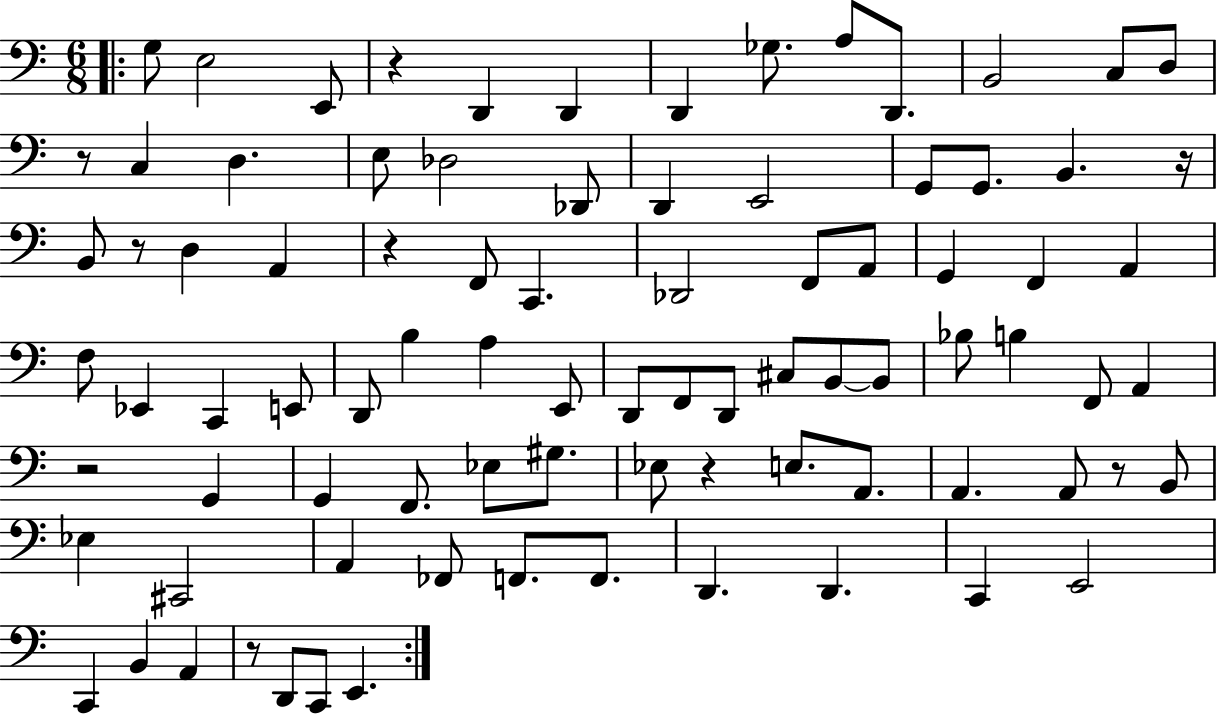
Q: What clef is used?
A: bass